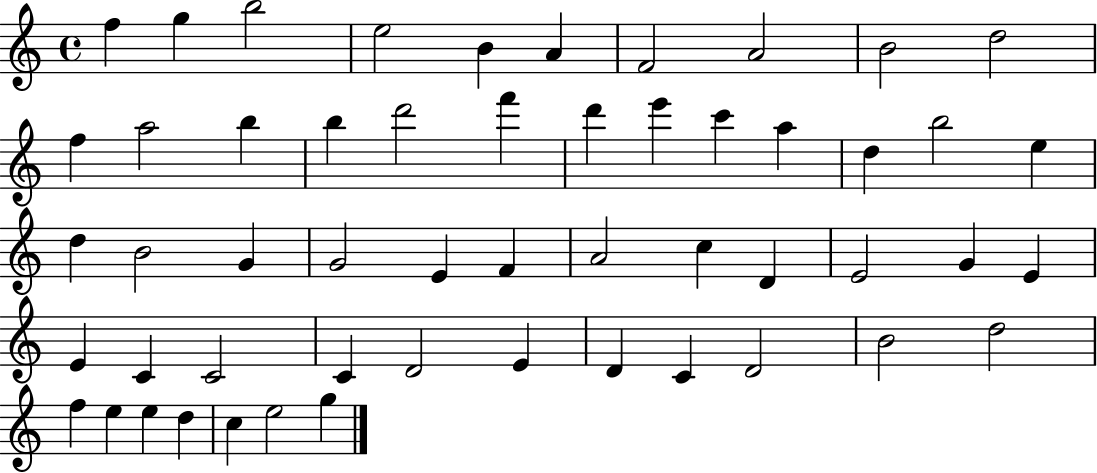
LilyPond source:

{
  \clef treble
  \time 4/4
  \defaultTimeSignature
  \key c \major
  f''4 g''4 b''2 | e''2 b'4 a'4 | f'2 a'2 | b'2 d''2 | \break f''4 a''2 b''4 | b''4 d'''2 f'''4 | d'''4 e'''4 c'''4 a''4 | d''4 b''2 e''4 | \break d''4 b'2 g'4 | g'2 e'4 f'4 | a'2 c''4 d'4 | e'2 g'4 e'4 | \break e'4 c'4 c'2 | c'4 d'2 e'4 | d'4 c'4 d'2 | b'2 d''2 | \break f''4 e''4 e''4 d''4 | c''4 e''2 g''4 | \bar "|."
}